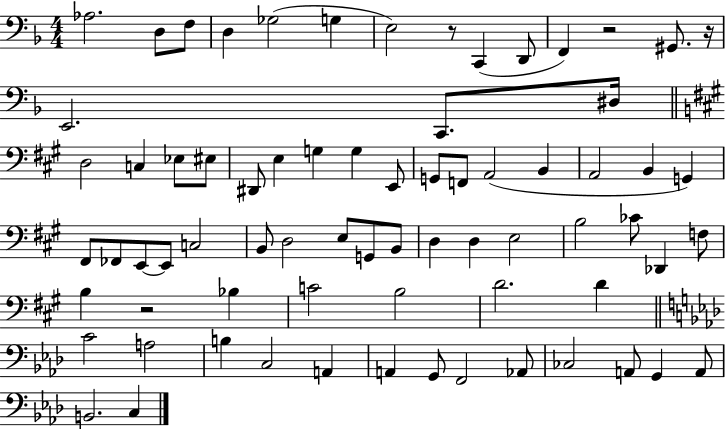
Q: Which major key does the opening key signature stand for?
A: F major